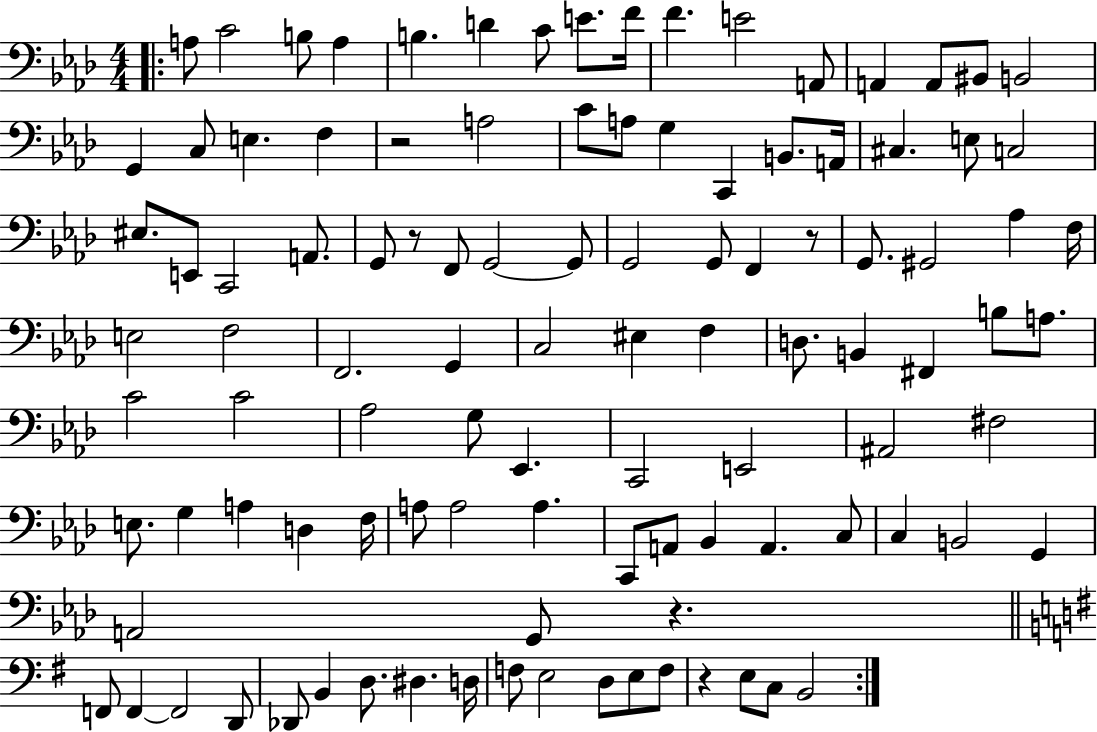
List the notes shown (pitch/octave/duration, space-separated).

A3/e C4/h B3/e A3/q B3/q. D4/q C4/e E4/e. F4/s F4/q. E4/h A2/e A2/q A2/e B#2/e B2/h G2/q C3/e E3/q. F3/q R/h A3/h C4/e A3/e G3/q C2/q B2/e. A2/s C#3/q. E3/e C3/h E#3/e. E2/e C2/h A2/e. G2/e R/e F2/e G2/h G2/e G2/h G2/e F2/q R/e G2/e. G#2/h Ab3/q F3/s E3/h F3/h F2/h. G2/q C3/h E#3/q F3/q D3/e. B2/q F#2/q B3/e A3/e. C4/h C4/h Ab3/h G3/e Eb2/q. C2/h E2/h A#2/h F#3/h E3/e. G3/q A3/q D3/q F3/s A3/e A3/h A3/q. C2/e A2/e Bb2/q A2/q. C3/e C3/q B2/h G2/q A2/h G2/e R/q. F2/e F2/q F2/h D2/e Db2/e B2/q D3/e. D#3/q. D3/s F3/e E3/h D3/e E3/e F3/e R/q E3/e C3/e B2/h